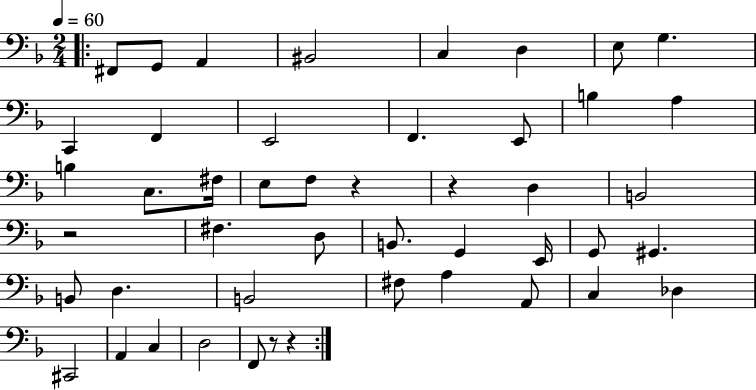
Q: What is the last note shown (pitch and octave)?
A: F2